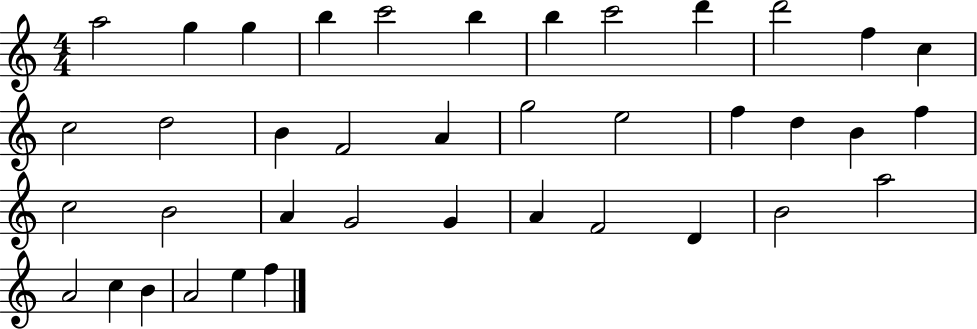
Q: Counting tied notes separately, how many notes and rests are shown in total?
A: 39